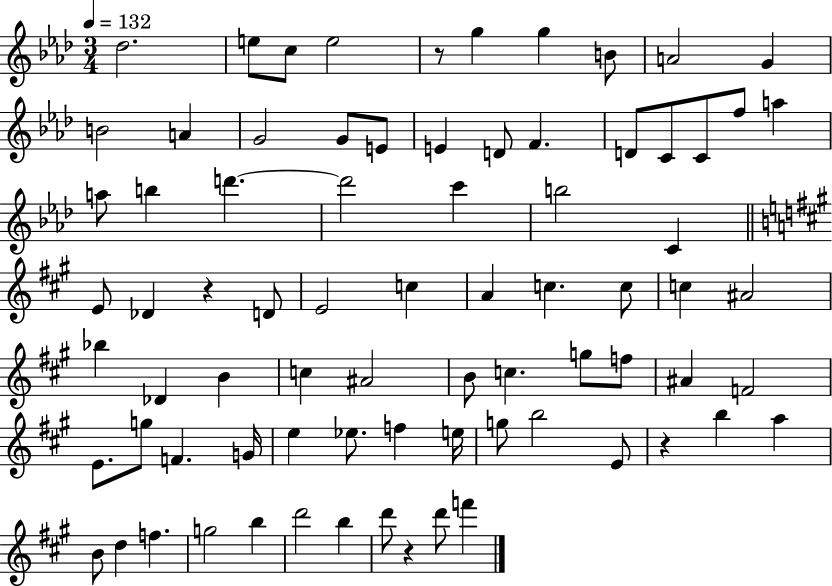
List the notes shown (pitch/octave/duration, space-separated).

Db5/h. E5/e C5/e E5/h R/e G5/q G5/q B4/e A4/h G4/q B4/h A4/q G4/h G4/e E4/e E4/q D4/e F4/q. D4/e C4/e C4/e F5/e A5/q A5/e B5/q D6/q. D6/h C6/q B5/h C4/q E4/e Db4/q R/q D4/e E4/h C5/q A4/q C5/q. C5/e C5/q A#4/h Bb5/q Db4/q B4/q C5/q A#4/h B4/e C5/q. G5/e F5/e A#4/q F4/h E4/e. G5/e F4/q. G4/s E5/q Eb5/e. F5/q E5/s G5/e B5/h E4/e R/q B5/q A5/q B4/e D5/q F5/q. G5/h B5/q D6/h B5/q D6/e R/q D6/e F6/q